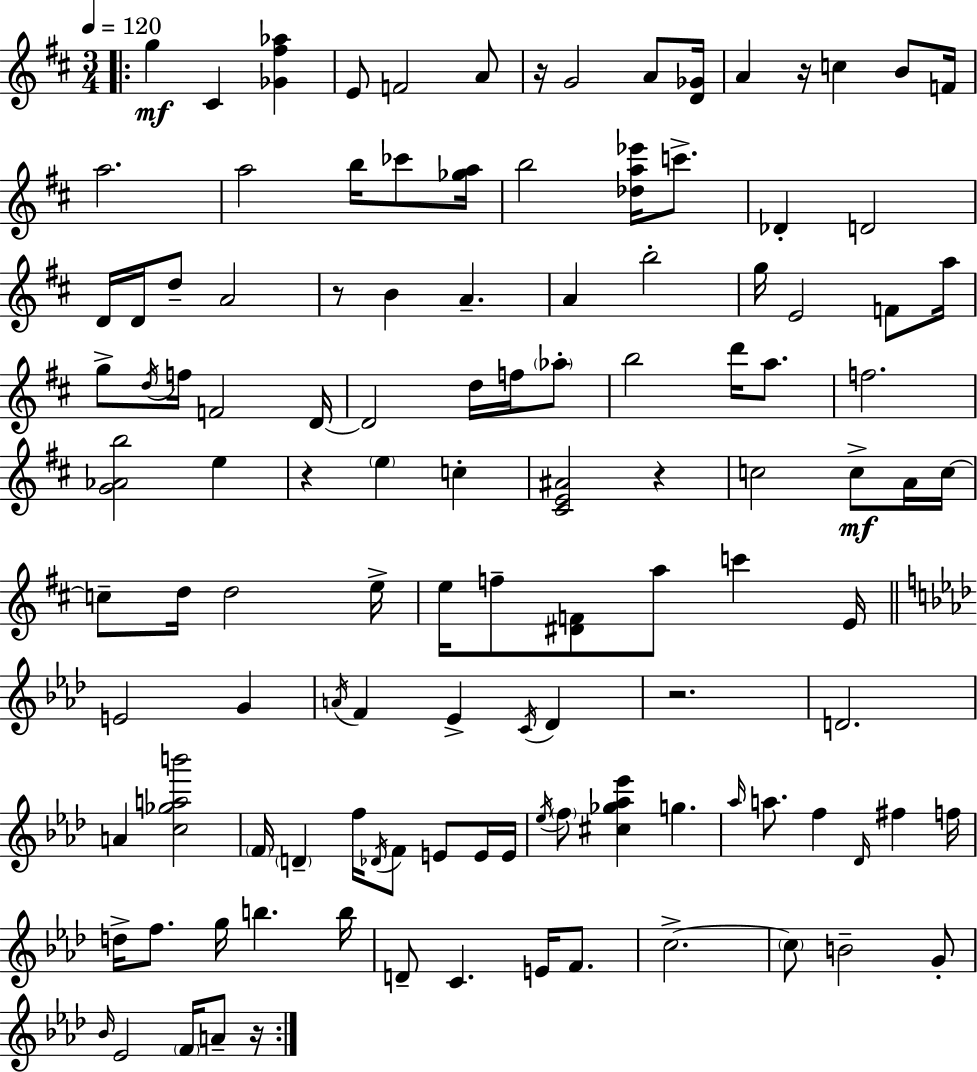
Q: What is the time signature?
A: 3/4